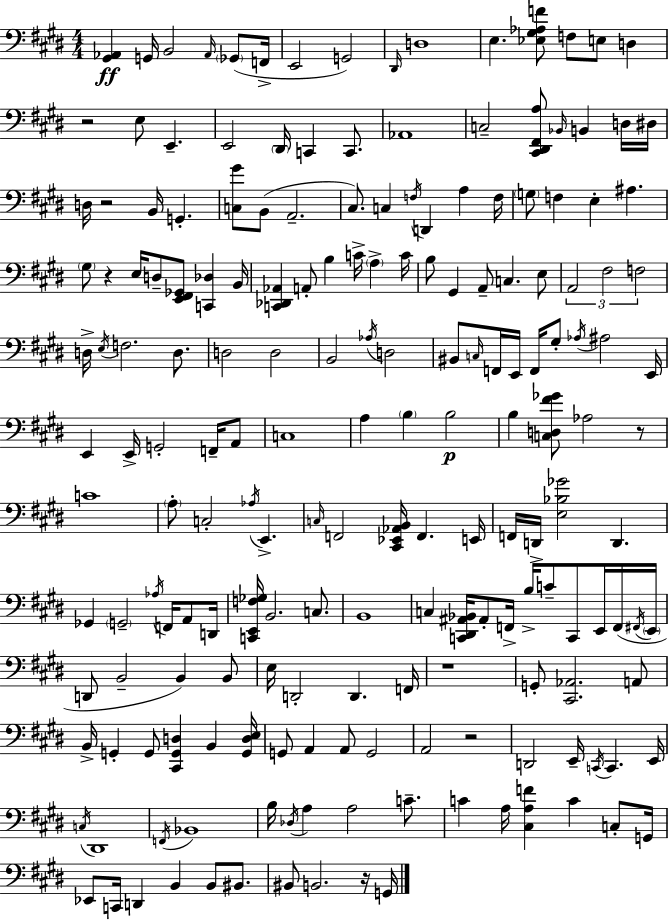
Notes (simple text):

[G#2,Ab2]/q G2/s B2/h {Ab2/s} Gb2/e F2/s E2/h G2/h {D#2/s} D3/w E3/q. [Eb3,G#3,Ab3,F4]/e F3/e E3/e D3/q R/h E3/e E2/q. E2/h D#2/s C2/q C2/e. Ab2/w C3/h [C#2,D#2,F#2,A3]/e {Bb2/s} B2/q D3/s D#3/s D3/s R/h B2/s G2/q. [C3,G#4]/e B2/e A2/h. C#3/e. C3/q {F3/s} D2/q A3/q F3/s G3/e F3/q E3/q A#3/q. G#3/e R/q E3/s D3/e [E2,F#2,Gb2]/e [C2,Db3]/q B2/s [C2,Db2,Ab2]/q A2/e B3/q C4/s A3/q C4/s B3/e G#2/q A2/e C3/q. E3/e 3(A2/h F#3/h F3/h) D3/s {E3/s} F3/h. D3/e. D3/h D3/h B2/h {Ab3/s} D3/h B#2/e {C3/s} F2/s E2/s F2/s G#3/e {Ab3/s} A#3/h E2/s E2/q E2/s G2/h F2/s A2/e C3/w A3/q B3/q B3/h B3/q [C3,D3,F#4,Gb4]/e Ab3/h R/e C4/w A3/e C3/h {Ab3/s} E2/q. {C3/s} F2/h [C#2,Eb2,Ab2,B2]/s F2/q. E2/s F2/s D2/s [E3,Bb3,Gb4]/h D2/q. Gb2/q G2/h {Ab3/s} F2/s A2/e D2/s [C2,E2,F3,Gb3]/s B2/h. C3/e. B2/w C3/q [C2,D#2,A#2,Bb2]/s A#2/e F2/s B3/s C4/e C2/e E2/s F2/s {F#2/s} E2/s D2/e B2/h B2/q B2/e E3/s D2/h D2/q. F2/s R/w G2/e [C#2,Ab2]/h. A2/e B2/s G2/q G2/e [C#2,G2,D3]/q B2/q [G2,D3,E3]/s G2/e A2/q A2/e G2/h A2/h R/h D2/h E2/s {C2/s} C2/q. E2/s {C3/s} D#2/w {F2/s} Bb2/w B3/s {Db3/s} A3/q A3/h C4/e. C4/q A3/s [C#3,A3,F4]/q C4/q C3/e G2/s Eb2/e C2/s D2/q B2/q B2/e B#2/e. B#2/e B2/h. R/s G2/s